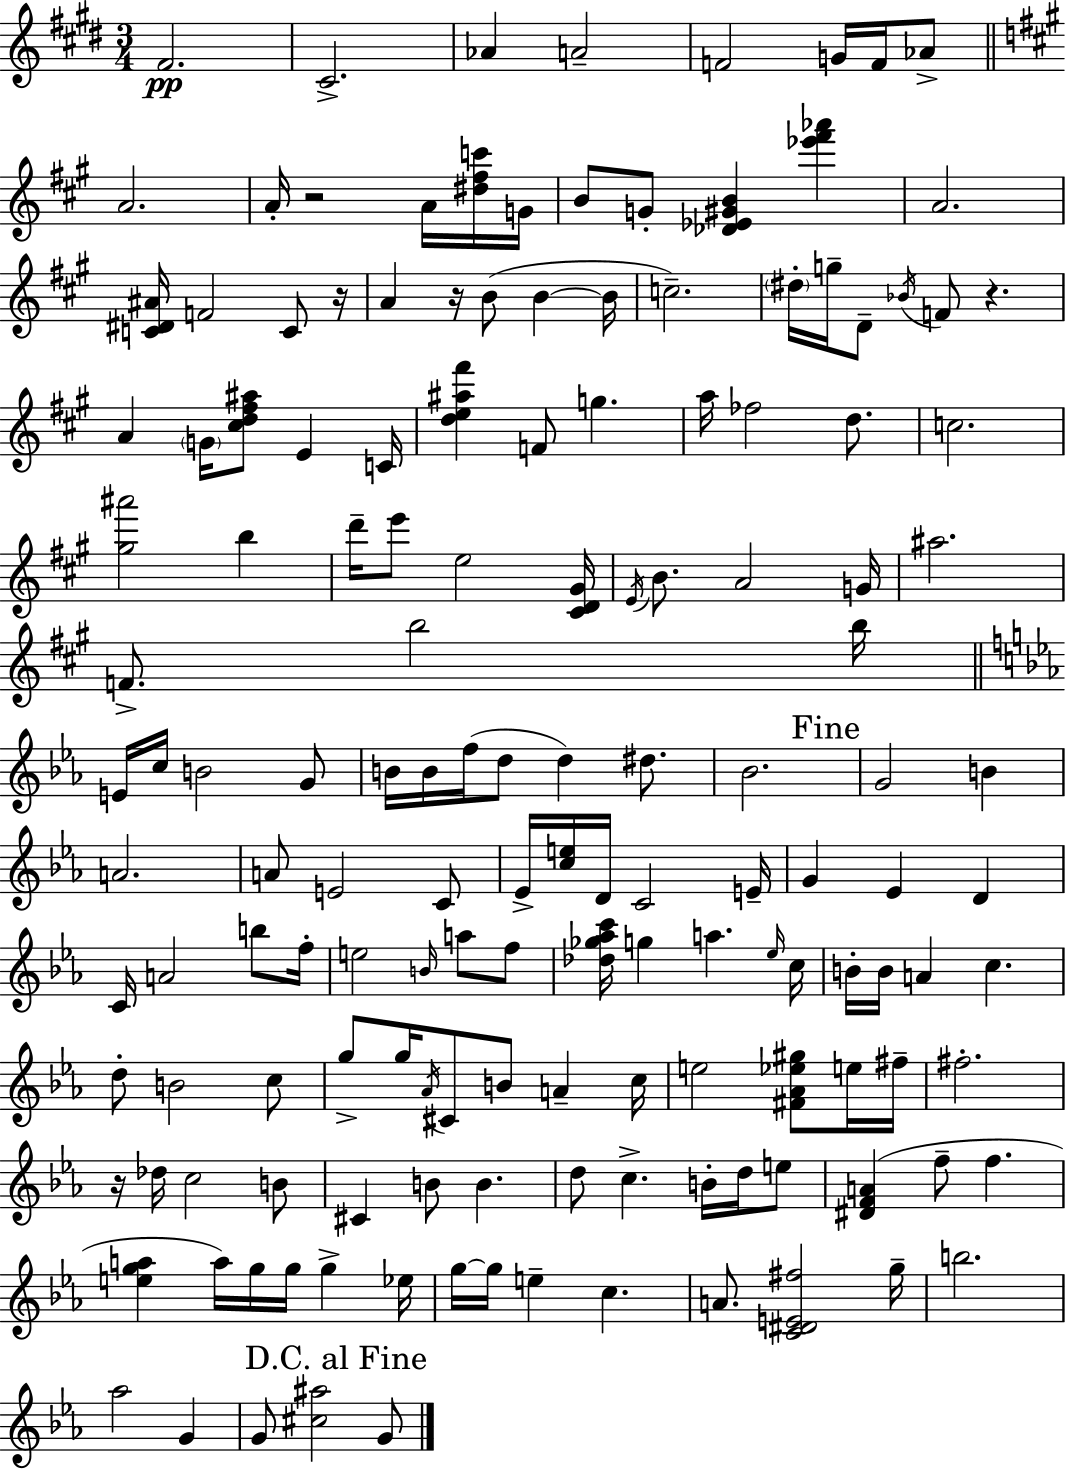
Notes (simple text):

F#4/h. C#4/h. Ab4/q A4/h F4/h G4/s F4/s Ab4/e A4/h. A4/s R/h A4/s [D#5,F#5,C6]/s G4/s B4/e G4/e [Db4,Eb4,G#4,B4]/q [Eb6,F#6,Ab6]/q A4/h. [C4,D#4,A#4]/s F4/h C4/e R/s A4/q R/s B4/e B4/q B4/s C5/h. D#5/s G5/s D4/e {Bb4/s} F4/e R/q. A4/q G4/s [C#5,D5,F#5,A#5]/e E4/q C4/s [D5,E5,A#5,F#6]/q F4/e G5/q. A5/s Fb5/h D5/e. C5/h. [G#5,A#6]/h B5/q D6/s E6/e E5/h [C#4,D4,G#4]/s {E4/s} B4/e. A4/h G4/s A#5/h. F4/e. B5/h B5/s E4/s C5/s B4/h G4/e B4/s B4/s F5/s D5/e D5/q D#5/e. Bb4/h. G4/h B4/q A4/h. A4/e E4/h C4/e Eb4/s [C5,E5]/s D4/s C4/h E4/s G4/q Eb4/q D4/q C4/s A4/h B5/e F5/s E5/h {B4/s} A5/e F5/e [Db5,Gb5,Ab5,C6]/s G5/q A5/q. {Eb5/s} C5/s B4/s B4/s A4/q C5/q. D5/e B4/h C5/e G5/e G5/s {Ab4/s} C#4/e B4/e A4/q C5/s E5/h [F#4,Ab4,Eb5,G#5]/e E5/s F#5/s F#5/h. R/s Db5/s C5/h B4/e C#4/q B4/e B4/q. D5/e C5/q. B4/s D5/s E5/e [D#4,F4,A4]/q F5/e F5/q. [E5,G5,A5]/q A5/s G5/s G5/s G5/q Eb5/s G5/s G5/s E5/q C5/q. A4/e. [C4,D#4,E4,F#5]/h G5/s B5/h. Ab5/h G4/q G4/e [C#5,A#5]/h G4/e